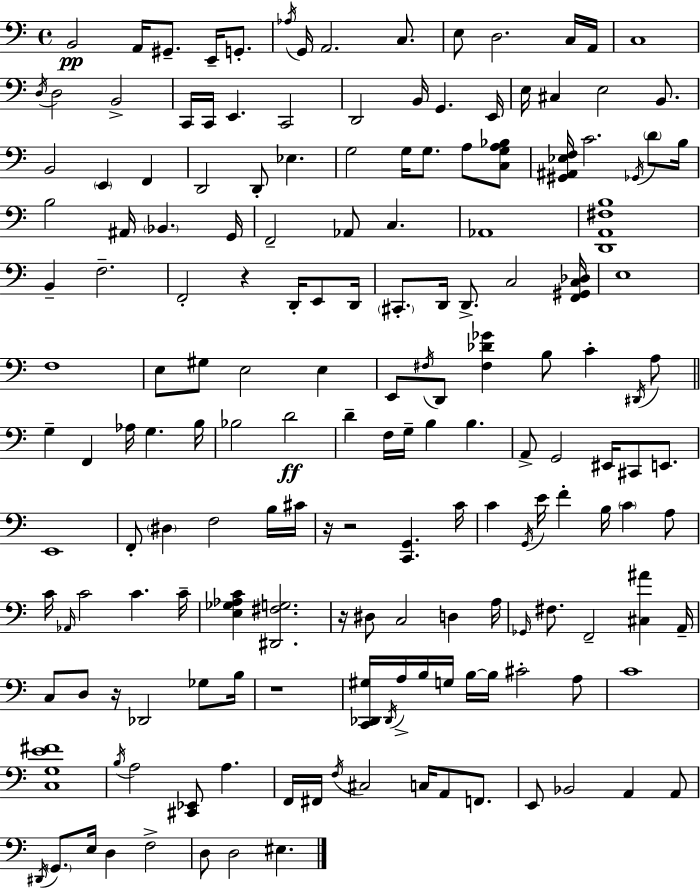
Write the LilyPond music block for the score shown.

{
  \clef bass
  \time 4/4
  \defaultTimeSignature
  \key a \minor
  b,2\pp a,16 gis,8.-- e,16-- g,8.-. | \acciaccatura { aes16 } g,16 a,2. c8. | e8 d2. c16 a,16 | c1 | \break \acciaccatura { d16 } d2 b,2-> | c,16 c,16 e,4. c,2 | d,2 b,16 g,4. e,16 | e16 cis4 e2 b,8. | \break b,2 \parenthesize e,4 f,4 | d,2 d,8-. ees4. | g2 g16 g8. a8 <c g a bes>8 | <gis, ais, ees f>16 c'2. \acciaccatura { ges,16 } \parenthesize d'8 b16 | \break b2 ais,16 \parenthesize bes,4. g,16 | f,2-- aes,8 c4. | aes,1 | <d, a, fis b>1 | \break b,4-- f2.-- | f,2-. r4 d,16-. e,8 d,16 | \parenthesize cis,8.-. d,16 d,8.-> c2 <f, gis, c des>16 | e1 | \break f1 | e8 gis8 e2 e4 | e,8 \acciaccatura { fis16 } d,8 <fis des' ges'>4 b8 c'4-. \acciaccatura { dis,16 } a8 | \bar "||" \break \key c \major g4-- f,4 aes16 g4. b16 | bes2 d'2\ff | d'4-- f16 g16-- b4 b4. | a,8-> g,2 eis,16 cis,8 e,8. | \break e,1 | f,8-. \parenthesize dis4 f2 b16 cis'16 | r16 r2 <c, g,>4. c'16 | c'4 \acciaccatura { g,16 } e'16 f'4-. b16 \parenthesize c'4 a8 | \break c'16 \grace { aes,16 } c'2 c'4. c'16-- | <e ges aes c'>4 <dis, fis g>2. | r16 dis8 c2 d4 a16 | \grace { ges,16 } fis8. f,2-- <cis ais'>4 a,16-- | \break c8 d8 r16 des,2 ges8 b16 | r1 | <c, des, gis>16 \acciaccatura { des,16 } a16-> b16 g16 b16~ b16 cis'2-. a8 | c'1 | \break <c g e' fis'>1 | \acciaccatura { b16 } a2 <cis, ees,>8 a4. | f,16 fis,16 \acciaccatura { f16 } cis2 c16 a,8 f,8. | e,8 bes,2 a,4 a,8 | \break \acciaccatura { dis,16 } \parenthesize g,8. e16 d4 f2-> | d8 d2 eis4. | \bar "|."
}